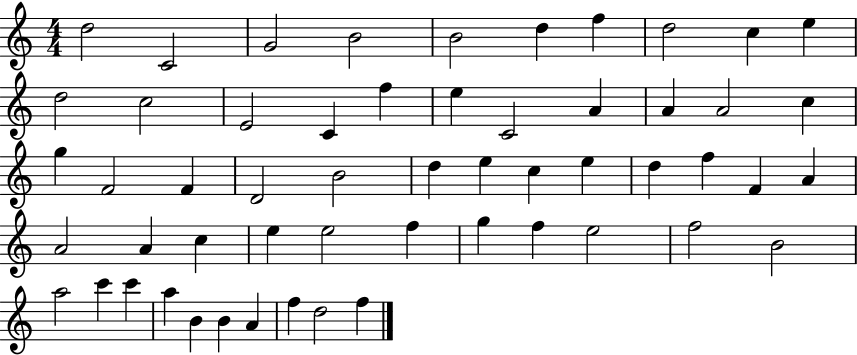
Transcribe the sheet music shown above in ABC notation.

X:1
T:
M:4/4
L:1/8
K:C
d4 C4 | G4 B4 | B4 d2 f2 | d4 c2 e2 |
d4 c4 | E4 C2 f2 | e2 C4 A2 | A2 A4 c2 |
g2 F4 F2 | D4 B4 | d2 e2 c2 e2 | d2 f2 F2 A2 |
A4 A2 c2 | e2 e4 f2 | g2 f2 e4 | f4 B4 |
a4 c'2 c'2 | a2 B2 B2 A2 | f2 d4 f2 |]